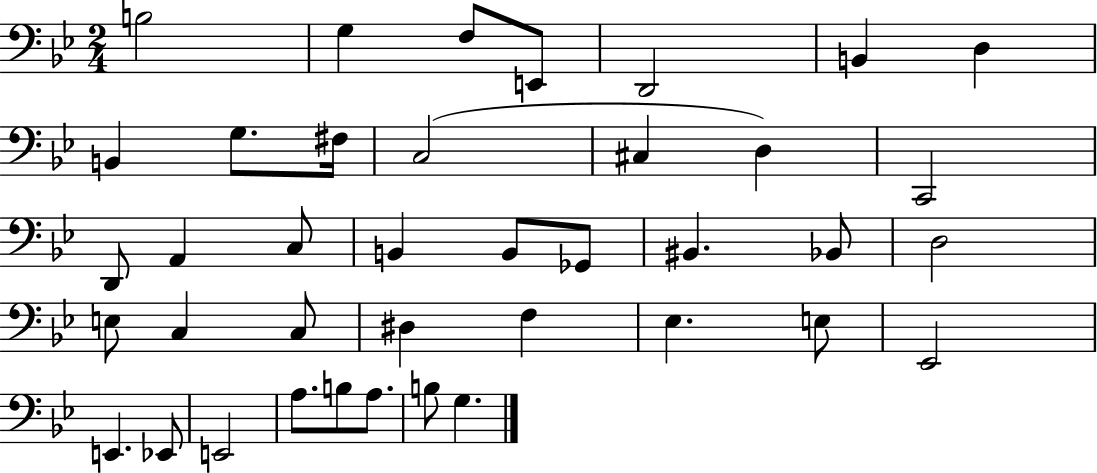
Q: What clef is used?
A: bass